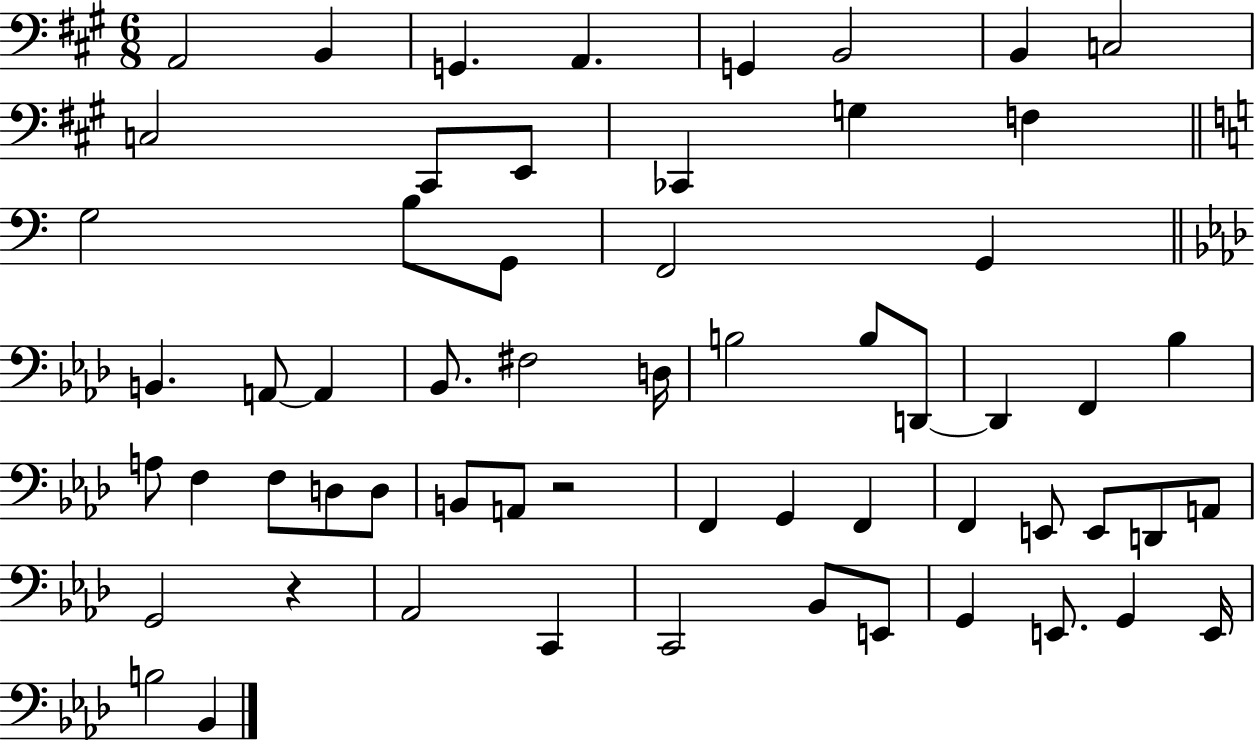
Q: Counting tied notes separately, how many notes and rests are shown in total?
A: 60